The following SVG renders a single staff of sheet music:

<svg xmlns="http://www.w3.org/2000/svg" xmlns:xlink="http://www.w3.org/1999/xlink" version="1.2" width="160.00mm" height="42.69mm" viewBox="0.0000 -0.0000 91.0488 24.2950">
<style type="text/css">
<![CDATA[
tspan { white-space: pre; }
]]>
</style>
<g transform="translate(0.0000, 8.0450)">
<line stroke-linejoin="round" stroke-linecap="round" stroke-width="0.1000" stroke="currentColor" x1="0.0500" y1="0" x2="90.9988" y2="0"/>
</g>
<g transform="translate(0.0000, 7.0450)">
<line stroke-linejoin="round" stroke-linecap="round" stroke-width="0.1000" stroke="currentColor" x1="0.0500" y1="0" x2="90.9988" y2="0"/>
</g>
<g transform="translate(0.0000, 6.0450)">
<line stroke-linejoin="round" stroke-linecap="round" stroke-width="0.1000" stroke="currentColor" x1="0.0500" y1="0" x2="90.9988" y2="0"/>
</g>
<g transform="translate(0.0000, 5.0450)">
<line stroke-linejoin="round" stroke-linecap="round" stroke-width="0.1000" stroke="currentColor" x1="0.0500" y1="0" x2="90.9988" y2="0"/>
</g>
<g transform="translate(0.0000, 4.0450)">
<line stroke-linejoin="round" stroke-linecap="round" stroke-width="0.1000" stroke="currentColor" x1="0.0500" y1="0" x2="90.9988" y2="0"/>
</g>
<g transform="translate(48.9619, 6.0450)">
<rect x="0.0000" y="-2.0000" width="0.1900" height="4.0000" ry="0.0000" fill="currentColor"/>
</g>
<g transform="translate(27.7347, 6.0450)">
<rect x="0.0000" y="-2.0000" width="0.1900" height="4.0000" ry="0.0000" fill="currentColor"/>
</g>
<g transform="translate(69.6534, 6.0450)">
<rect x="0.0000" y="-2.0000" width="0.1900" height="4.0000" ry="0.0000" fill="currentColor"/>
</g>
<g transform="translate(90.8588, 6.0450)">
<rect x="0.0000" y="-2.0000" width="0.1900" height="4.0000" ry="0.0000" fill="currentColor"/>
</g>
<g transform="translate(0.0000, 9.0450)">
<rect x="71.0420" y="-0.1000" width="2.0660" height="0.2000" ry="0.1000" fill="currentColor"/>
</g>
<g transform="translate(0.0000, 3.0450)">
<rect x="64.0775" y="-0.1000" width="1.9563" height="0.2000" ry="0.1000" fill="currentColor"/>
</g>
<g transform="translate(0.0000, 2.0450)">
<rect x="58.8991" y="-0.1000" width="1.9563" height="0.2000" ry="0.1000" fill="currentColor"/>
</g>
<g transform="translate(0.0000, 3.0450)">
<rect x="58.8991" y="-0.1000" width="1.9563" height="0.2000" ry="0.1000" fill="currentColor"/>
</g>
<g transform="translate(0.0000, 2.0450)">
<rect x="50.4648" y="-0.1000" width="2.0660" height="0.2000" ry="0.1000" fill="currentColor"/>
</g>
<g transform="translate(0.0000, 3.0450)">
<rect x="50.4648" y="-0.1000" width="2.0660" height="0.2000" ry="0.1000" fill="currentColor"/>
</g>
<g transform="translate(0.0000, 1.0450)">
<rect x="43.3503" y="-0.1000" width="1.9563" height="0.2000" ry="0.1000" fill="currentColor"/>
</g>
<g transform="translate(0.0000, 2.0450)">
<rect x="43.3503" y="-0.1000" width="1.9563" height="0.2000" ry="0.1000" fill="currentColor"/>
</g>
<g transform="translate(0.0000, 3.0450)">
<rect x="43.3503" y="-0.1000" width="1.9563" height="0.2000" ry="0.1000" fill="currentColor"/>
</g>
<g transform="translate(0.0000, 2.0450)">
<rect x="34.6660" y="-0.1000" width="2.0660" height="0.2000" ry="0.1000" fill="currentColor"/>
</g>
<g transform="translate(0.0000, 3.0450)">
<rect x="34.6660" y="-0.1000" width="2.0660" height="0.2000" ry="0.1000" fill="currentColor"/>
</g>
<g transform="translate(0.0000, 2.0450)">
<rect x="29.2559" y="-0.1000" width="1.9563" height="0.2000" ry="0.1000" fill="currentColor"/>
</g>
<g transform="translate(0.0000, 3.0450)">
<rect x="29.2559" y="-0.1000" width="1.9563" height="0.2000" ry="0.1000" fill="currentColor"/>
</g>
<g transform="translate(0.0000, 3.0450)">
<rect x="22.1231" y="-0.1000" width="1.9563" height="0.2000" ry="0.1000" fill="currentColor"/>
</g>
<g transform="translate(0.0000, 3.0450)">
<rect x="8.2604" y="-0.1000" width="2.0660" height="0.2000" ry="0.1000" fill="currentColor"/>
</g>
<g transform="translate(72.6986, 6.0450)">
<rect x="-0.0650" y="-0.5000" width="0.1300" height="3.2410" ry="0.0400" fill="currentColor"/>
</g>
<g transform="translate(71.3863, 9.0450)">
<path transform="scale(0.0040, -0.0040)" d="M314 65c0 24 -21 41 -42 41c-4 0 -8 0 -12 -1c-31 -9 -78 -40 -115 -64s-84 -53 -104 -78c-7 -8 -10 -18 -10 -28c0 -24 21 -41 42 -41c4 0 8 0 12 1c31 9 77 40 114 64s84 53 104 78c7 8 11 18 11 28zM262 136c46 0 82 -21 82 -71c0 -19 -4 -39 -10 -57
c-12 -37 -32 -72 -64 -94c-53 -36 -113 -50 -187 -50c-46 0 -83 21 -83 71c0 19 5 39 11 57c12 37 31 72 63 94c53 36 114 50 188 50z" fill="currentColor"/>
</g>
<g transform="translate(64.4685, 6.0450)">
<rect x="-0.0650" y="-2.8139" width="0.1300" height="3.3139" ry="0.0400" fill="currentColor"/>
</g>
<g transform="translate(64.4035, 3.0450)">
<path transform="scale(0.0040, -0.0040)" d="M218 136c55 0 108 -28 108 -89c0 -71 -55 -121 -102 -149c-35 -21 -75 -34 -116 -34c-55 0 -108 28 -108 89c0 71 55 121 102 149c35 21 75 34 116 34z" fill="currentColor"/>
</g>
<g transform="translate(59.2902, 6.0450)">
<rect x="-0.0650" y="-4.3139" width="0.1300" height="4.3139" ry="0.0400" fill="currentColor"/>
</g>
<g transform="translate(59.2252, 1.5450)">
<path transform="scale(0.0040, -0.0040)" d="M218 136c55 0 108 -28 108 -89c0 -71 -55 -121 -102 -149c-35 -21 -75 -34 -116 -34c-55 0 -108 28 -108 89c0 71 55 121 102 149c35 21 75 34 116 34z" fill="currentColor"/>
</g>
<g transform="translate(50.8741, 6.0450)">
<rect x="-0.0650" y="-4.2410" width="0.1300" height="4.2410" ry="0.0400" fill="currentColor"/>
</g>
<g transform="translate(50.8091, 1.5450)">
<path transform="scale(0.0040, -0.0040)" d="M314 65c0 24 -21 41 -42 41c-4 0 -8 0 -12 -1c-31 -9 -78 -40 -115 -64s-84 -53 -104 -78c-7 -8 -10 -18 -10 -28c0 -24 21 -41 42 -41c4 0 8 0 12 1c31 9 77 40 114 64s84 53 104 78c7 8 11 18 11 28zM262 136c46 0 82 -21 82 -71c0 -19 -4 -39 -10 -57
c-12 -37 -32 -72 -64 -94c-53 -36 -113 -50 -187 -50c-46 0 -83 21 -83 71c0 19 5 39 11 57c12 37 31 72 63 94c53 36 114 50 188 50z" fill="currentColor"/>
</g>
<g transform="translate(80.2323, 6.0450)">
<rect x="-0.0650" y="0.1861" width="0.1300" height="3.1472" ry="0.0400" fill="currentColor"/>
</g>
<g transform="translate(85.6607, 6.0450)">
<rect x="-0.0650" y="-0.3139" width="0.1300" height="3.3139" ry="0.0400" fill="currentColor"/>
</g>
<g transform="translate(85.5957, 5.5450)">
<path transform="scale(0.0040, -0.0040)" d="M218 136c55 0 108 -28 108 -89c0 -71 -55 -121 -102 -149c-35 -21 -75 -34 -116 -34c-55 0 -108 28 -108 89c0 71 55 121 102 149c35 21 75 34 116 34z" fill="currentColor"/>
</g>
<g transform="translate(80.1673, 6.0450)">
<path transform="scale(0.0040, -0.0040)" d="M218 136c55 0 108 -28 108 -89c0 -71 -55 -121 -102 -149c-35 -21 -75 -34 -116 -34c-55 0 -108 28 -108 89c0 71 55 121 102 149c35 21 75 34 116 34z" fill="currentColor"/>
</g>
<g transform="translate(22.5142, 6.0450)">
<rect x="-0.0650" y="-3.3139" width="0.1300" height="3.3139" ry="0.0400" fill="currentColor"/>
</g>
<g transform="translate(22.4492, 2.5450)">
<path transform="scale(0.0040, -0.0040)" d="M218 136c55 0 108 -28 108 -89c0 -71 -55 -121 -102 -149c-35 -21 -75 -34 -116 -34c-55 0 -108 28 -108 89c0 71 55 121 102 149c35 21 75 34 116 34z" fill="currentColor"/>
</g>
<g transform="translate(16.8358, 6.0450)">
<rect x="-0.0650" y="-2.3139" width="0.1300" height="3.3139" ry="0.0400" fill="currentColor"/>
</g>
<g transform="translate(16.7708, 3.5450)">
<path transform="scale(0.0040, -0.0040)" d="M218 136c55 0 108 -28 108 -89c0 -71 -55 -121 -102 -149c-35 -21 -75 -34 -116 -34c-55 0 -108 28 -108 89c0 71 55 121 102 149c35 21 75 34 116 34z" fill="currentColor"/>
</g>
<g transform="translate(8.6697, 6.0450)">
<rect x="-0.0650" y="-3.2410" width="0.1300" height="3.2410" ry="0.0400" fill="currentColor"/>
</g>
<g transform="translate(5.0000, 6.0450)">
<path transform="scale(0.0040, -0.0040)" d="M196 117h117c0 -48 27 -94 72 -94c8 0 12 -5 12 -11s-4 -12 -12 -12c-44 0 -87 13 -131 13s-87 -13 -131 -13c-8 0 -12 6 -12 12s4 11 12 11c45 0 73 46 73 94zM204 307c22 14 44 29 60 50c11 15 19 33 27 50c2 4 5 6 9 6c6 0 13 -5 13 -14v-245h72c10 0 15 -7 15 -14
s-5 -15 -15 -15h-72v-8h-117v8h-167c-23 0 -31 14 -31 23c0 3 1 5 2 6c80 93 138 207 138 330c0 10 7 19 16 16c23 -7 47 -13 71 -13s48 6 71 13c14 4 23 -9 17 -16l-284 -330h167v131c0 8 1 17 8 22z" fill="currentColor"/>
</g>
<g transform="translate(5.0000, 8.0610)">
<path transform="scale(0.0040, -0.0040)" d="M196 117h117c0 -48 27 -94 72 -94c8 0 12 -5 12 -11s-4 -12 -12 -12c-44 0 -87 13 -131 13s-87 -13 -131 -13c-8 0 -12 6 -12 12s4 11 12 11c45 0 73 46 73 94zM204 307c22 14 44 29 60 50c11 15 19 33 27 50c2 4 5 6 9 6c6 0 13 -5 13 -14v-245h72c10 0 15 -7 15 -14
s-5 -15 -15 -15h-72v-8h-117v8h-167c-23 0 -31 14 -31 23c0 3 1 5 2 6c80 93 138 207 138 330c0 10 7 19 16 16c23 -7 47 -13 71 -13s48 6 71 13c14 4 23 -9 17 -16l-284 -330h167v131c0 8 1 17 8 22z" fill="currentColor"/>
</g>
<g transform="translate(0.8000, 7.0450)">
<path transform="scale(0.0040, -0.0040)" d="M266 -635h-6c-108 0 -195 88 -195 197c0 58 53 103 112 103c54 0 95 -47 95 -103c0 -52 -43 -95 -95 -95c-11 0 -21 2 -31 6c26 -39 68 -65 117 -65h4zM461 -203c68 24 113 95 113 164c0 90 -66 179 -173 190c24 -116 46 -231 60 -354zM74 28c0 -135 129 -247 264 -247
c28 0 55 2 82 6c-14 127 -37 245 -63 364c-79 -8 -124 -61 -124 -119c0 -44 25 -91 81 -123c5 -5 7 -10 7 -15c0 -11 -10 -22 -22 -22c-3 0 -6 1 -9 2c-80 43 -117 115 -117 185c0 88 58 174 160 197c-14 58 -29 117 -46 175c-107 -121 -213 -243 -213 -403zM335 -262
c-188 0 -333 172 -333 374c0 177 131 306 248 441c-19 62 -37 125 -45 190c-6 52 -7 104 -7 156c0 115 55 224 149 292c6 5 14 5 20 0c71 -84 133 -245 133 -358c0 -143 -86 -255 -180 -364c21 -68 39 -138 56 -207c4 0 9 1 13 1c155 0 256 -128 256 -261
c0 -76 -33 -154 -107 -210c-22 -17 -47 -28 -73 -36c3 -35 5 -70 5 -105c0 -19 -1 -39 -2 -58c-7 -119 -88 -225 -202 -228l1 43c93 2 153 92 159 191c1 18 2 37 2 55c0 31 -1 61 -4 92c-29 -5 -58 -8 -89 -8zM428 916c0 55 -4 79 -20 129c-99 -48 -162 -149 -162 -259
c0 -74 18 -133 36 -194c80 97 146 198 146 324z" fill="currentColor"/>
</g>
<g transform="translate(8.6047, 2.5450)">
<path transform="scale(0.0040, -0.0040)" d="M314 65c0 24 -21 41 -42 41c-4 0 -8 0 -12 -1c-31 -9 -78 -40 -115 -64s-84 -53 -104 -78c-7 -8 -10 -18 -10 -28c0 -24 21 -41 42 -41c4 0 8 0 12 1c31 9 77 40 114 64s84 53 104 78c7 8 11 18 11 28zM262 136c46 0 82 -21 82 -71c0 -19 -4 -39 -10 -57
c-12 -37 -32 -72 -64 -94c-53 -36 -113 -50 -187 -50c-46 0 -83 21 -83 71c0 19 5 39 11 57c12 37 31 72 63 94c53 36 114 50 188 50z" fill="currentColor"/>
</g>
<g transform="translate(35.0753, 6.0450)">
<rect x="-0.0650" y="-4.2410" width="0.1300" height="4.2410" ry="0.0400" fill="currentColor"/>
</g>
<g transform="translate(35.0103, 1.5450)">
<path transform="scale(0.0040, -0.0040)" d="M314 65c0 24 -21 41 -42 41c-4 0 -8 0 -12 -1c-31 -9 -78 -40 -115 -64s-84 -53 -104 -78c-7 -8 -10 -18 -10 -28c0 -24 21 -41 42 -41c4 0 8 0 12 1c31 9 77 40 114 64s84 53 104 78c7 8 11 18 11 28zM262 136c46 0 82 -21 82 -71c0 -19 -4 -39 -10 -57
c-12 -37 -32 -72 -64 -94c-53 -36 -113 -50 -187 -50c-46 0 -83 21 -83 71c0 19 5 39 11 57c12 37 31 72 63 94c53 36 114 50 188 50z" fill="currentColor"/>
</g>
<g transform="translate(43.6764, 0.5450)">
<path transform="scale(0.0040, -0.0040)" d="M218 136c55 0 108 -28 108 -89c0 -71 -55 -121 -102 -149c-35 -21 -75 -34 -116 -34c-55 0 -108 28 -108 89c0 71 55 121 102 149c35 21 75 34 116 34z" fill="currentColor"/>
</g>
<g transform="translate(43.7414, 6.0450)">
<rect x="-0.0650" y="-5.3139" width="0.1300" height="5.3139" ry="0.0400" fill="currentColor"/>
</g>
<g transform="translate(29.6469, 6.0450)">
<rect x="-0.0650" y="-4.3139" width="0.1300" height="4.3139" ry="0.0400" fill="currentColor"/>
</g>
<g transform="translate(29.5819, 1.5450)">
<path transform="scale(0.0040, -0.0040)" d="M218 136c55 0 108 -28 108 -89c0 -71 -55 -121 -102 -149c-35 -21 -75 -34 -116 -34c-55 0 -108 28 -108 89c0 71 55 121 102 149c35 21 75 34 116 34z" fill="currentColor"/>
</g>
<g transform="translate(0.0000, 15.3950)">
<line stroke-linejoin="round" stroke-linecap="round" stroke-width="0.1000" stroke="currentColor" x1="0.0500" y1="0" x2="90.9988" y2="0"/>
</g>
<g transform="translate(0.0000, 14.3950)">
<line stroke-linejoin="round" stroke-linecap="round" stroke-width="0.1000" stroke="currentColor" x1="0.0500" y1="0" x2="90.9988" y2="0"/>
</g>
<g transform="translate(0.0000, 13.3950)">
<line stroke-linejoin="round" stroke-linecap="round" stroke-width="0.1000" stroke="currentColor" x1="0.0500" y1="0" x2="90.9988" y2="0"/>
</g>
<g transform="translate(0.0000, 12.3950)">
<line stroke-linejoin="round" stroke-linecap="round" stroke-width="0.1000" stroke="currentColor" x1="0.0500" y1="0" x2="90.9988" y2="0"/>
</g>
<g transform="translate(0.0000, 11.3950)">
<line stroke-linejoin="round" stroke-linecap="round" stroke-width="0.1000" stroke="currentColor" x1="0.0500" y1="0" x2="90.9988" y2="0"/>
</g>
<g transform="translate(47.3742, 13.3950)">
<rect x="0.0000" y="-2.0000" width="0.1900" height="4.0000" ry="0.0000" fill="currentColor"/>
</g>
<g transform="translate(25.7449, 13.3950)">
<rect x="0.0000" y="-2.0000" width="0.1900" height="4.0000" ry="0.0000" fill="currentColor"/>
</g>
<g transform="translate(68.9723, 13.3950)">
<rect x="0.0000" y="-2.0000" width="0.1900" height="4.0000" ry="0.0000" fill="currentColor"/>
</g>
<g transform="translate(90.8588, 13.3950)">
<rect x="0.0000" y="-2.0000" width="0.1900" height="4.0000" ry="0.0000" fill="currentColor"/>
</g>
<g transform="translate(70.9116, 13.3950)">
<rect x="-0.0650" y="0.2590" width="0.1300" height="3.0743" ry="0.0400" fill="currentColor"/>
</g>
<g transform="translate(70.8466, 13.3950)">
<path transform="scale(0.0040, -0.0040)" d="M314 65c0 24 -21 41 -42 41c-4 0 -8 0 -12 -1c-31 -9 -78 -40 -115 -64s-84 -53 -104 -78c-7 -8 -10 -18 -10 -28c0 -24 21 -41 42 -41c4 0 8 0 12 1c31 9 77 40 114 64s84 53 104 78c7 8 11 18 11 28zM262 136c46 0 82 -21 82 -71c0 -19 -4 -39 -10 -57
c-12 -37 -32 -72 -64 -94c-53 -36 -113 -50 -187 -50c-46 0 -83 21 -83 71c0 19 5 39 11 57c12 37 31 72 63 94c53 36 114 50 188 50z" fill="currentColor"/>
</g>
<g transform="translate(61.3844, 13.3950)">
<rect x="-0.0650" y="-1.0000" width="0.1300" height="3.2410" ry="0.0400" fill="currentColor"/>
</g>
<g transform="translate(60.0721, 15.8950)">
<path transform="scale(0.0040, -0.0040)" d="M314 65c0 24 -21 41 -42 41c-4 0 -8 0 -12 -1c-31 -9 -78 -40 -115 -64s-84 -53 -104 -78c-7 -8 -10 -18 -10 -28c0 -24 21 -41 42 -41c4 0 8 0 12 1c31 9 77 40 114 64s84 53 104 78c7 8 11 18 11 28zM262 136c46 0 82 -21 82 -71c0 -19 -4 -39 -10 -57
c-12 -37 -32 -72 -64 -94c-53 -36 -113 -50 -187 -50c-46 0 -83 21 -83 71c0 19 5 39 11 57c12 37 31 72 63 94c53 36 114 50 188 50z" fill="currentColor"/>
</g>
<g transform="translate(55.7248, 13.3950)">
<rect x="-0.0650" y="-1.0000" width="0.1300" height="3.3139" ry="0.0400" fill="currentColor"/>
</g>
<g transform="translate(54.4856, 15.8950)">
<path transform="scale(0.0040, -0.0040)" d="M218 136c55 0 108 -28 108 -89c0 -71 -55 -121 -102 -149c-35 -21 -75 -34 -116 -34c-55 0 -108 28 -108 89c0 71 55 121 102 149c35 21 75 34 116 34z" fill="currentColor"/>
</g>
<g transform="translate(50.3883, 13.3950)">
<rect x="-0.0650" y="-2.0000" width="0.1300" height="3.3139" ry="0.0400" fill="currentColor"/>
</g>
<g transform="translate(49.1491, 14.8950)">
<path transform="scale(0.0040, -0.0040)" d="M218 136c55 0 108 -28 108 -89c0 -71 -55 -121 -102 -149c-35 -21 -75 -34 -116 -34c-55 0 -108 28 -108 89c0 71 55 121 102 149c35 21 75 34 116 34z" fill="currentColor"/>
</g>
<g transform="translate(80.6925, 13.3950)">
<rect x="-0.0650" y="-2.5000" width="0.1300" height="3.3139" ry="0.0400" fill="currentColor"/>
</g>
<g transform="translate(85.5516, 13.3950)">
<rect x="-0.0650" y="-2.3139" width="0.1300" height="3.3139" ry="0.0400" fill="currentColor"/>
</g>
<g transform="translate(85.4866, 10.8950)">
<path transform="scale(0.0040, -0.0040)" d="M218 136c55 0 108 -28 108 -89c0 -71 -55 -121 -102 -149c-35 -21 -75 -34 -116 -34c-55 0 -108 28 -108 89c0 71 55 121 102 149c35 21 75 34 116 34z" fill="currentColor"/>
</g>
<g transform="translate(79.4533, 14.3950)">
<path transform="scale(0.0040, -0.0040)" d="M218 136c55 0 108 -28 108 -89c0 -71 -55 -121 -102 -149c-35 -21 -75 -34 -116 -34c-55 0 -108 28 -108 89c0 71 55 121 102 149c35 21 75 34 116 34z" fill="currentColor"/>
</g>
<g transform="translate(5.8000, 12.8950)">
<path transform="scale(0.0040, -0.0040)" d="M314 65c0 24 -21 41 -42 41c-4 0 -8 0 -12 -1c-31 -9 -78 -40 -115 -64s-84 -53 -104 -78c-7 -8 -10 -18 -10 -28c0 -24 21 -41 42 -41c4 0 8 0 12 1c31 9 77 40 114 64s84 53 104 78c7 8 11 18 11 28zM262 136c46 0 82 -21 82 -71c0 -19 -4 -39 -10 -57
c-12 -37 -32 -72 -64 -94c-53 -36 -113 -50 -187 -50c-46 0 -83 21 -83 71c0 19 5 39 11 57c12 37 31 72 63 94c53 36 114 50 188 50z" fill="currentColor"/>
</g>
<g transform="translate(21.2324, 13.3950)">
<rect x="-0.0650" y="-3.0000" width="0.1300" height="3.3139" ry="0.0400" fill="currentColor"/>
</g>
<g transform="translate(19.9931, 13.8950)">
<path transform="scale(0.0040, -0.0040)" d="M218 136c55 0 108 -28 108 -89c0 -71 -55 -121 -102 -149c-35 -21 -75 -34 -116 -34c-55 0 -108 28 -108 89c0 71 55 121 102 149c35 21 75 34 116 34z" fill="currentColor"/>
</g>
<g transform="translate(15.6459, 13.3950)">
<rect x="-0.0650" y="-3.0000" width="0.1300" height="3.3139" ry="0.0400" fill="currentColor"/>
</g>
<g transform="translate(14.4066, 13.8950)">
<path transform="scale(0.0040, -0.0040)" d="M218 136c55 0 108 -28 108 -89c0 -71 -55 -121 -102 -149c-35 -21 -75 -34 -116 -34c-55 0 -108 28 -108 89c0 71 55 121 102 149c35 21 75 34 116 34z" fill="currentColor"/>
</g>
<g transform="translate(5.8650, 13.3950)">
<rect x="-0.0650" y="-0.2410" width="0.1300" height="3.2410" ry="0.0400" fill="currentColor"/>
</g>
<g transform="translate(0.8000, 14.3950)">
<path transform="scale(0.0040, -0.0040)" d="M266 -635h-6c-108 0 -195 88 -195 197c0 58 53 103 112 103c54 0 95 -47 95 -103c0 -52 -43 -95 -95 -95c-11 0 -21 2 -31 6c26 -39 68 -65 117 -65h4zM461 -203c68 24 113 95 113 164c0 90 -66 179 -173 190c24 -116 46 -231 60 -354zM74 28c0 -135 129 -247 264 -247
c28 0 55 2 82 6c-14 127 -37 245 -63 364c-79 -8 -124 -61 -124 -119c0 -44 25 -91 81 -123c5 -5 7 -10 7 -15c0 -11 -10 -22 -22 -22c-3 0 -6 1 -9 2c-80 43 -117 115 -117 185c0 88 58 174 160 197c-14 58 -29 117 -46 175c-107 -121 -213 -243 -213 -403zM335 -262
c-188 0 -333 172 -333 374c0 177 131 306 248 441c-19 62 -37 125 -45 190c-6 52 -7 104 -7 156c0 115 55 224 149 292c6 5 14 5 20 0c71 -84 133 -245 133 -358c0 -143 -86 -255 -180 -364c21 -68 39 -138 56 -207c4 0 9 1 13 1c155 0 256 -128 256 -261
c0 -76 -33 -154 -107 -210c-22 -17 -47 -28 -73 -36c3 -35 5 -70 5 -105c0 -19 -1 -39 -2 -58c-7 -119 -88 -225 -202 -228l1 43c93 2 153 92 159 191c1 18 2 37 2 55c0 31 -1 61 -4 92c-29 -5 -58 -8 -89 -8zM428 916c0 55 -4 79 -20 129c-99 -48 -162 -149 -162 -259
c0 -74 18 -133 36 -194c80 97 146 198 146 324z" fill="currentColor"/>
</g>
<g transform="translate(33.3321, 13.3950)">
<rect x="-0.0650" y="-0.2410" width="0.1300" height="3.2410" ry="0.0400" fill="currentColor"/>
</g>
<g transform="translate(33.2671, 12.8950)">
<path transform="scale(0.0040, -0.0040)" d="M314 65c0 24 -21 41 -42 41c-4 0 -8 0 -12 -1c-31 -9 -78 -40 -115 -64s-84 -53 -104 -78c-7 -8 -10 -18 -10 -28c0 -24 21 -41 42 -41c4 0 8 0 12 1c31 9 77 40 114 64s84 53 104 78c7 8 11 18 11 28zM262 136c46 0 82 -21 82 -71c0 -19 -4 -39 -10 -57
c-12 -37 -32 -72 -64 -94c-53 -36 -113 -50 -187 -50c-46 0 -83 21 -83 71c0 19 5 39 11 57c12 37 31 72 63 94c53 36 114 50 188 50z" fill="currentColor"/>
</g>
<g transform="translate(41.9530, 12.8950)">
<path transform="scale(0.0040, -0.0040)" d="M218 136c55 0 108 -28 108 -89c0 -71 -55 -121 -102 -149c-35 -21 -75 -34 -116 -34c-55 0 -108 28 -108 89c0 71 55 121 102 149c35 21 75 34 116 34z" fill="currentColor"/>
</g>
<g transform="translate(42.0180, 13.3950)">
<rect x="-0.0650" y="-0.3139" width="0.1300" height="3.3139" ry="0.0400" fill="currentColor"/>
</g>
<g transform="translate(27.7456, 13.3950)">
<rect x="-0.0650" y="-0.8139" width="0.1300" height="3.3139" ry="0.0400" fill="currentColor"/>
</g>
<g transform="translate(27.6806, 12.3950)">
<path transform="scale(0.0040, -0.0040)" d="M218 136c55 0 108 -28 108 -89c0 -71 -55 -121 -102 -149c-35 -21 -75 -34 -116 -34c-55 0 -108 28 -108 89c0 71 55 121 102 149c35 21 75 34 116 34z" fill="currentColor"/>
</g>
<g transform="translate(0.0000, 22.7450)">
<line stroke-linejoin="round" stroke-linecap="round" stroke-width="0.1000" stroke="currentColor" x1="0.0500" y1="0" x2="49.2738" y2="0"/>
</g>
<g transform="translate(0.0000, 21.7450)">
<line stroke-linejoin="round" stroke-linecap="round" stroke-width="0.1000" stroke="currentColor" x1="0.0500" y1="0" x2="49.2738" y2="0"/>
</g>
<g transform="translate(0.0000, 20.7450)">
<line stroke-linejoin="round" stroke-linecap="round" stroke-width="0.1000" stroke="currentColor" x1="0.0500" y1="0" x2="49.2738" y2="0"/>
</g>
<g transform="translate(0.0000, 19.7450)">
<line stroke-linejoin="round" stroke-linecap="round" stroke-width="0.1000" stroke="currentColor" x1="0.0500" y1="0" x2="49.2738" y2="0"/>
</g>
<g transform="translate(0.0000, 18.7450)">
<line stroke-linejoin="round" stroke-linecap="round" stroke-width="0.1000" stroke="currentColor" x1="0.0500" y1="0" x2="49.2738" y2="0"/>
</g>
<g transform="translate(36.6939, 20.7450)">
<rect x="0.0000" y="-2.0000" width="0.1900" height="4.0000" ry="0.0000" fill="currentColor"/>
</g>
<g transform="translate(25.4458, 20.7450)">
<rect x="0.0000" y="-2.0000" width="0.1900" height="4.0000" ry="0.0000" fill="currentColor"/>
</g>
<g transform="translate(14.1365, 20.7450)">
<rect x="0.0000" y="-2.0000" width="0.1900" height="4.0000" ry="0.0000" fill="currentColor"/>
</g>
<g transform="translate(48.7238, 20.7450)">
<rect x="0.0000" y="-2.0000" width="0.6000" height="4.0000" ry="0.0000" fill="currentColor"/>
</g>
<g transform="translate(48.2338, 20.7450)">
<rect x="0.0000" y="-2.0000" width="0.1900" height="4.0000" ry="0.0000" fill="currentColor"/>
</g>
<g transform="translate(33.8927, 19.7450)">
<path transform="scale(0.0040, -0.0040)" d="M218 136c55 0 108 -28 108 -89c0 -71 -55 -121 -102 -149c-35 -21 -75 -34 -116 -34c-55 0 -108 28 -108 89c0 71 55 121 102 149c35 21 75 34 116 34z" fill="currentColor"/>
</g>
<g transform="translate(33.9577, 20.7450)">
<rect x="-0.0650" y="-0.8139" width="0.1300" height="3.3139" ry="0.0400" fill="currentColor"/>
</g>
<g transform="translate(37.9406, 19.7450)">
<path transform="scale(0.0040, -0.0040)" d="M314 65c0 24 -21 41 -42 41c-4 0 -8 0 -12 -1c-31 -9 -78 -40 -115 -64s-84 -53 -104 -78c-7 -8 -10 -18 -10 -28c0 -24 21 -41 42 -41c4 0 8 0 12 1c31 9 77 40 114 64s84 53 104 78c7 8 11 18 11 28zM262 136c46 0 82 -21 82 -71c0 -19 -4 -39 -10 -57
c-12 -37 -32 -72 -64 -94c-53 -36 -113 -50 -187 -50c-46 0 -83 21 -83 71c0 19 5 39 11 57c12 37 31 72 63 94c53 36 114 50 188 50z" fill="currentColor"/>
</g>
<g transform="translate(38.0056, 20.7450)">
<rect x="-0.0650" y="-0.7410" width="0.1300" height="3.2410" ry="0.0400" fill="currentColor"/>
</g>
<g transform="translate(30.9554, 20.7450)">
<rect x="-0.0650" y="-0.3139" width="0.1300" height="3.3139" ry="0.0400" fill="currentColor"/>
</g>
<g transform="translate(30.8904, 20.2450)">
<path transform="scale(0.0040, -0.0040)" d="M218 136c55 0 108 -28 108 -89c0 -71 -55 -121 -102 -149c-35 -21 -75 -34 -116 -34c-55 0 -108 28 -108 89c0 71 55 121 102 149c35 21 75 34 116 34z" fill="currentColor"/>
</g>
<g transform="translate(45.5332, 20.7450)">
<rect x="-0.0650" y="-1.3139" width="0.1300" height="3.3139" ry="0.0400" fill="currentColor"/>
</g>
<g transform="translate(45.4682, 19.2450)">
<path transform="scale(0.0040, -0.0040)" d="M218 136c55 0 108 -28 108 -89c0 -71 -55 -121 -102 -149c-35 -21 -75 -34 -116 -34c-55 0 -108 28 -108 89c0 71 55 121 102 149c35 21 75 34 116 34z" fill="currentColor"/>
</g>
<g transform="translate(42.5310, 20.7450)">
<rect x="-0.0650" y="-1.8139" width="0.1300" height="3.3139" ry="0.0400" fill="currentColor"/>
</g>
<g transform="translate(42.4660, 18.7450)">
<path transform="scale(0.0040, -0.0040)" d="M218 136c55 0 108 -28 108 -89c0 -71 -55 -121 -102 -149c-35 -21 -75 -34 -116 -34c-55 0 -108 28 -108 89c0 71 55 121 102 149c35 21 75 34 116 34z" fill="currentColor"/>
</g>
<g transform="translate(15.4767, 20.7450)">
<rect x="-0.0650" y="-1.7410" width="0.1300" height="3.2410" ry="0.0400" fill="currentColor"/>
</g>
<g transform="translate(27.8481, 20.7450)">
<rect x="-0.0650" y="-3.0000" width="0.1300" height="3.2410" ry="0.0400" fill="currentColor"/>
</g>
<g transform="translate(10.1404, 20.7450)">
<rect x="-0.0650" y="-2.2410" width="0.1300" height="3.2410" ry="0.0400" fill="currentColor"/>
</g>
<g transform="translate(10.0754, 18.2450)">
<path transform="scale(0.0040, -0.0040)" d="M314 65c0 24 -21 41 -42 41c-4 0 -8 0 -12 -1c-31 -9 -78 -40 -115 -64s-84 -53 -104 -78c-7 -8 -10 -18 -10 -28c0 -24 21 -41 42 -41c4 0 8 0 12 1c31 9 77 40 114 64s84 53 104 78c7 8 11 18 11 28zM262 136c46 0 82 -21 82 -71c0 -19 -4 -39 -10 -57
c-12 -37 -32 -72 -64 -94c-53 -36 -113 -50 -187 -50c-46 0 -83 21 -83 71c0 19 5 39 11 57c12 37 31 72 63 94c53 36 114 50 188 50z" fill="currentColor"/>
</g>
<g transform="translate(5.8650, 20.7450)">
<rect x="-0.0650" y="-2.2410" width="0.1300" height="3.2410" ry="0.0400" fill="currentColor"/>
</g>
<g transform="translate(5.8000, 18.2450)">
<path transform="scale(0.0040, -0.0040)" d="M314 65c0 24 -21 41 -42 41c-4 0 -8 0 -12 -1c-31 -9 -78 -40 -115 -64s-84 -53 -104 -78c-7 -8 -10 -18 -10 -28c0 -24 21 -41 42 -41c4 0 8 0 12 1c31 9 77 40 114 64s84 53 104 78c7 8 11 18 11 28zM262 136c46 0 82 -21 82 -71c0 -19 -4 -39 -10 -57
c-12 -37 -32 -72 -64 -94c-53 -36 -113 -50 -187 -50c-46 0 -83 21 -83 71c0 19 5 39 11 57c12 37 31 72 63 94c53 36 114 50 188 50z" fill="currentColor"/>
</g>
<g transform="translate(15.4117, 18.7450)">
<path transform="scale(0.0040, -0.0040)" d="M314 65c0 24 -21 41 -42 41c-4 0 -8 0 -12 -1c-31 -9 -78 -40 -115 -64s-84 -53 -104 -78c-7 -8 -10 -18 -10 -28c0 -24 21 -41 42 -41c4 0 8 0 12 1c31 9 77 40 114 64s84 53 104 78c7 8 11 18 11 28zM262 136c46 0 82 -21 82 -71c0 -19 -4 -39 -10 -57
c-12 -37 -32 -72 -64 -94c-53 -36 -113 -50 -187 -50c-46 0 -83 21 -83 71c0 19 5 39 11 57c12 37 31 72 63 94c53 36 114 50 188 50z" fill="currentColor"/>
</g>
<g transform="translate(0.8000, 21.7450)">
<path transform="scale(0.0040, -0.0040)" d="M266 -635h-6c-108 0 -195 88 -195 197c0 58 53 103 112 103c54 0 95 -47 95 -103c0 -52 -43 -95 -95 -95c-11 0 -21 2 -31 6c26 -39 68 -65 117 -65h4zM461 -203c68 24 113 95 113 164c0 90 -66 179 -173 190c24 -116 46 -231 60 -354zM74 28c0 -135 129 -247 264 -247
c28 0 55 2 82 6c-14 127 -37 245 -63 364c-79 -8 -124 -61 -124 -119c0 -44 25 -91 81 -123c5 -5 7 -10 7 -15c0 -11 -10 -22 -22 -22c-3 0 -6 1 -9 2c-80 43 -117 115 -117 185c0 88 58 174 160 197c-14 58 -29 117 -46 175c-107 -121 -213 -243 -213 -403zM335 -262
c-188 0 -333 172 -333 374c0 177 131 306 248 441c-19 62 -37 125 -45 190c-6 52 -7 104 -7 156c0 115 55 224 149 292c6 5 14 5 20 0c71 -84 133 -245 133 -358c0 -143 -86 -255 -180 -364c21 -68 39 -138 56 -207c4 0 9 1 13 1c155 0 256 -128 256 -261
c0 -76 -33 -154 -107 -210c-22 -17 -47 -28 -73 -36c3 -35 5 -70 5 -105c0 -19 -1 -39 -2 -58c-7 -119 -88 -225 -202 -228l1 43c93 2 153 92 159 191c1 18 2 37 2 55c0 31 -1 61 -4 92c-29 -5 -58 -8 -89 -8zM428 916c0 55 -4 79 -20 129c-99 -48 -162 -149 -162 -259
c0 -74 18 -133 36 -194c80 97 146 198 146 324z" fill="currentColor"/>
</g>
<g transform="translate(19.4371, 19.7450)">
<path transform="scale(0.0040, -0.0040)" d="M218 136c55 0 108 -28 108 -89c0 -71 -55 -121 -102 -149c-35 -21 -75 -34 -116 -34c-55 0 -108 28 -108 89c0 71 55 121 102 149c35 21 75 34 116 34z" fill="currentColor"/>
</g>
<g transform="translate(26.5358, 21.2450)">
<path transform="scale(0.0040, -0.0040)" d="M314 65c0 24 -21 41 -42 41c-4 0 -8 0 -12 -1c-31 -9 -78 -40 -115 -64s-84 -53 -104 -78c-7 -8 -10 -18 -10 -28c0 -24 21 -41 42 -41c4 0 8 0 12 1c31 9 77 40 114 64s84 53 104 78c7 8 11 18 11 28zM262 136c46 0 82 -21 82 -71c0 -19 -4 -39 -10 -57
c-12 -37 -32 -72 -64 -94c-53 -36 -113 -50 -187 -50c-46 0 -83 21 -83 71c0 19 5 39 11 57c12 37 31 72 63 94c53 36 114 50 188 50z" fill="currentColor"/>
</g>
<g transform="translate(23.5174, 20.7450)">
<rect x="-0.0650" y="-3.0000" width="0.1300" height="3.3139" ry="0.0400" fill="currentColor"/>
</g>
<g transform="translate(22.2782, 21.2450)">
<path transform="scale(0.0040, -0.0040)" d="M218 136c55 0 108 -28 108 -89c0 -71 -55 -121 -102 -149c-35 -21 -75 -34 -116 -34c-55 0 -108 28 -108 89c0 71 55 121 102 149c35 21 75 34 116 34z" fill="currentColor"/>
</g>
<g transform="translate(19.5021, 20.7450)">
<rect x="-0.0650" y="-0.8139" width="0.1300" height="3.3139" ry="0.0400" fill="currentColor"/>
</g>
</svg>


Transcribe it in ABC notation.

X:1
T:
M:4/4
L:1/8
K:C
b4 g2 b2 | d'2 d'4 f'2 | d'4 d'2 a2 | C4 B2 c2 |
c4 A2 A2 | d2 c4 c2 | F2 D2 D4 | B4 G2 g2 |
g4 g4 | f4 d2 A2 | A4 c2 d2 | d4 f2 e2 |]